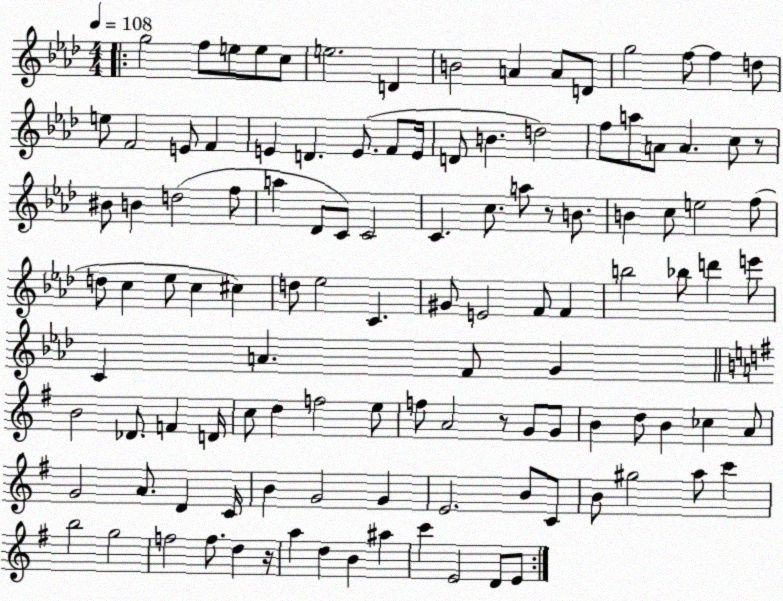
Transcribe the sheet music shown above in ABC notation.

X:1
T:
M:4/4
L:1/8
Q:1/4=108
K:Ab
|: g4 f =e =e c | =e6 =D2 | =B4 =A2 =A =D | g4 f- f2 =d |
=e F4 =E F2 | =E2 =D3 (=E3/2 F =E/2 | =D =B3 =d4) | f =a =A =A3 c z |
^B =B2 (=d4 f | =a2 D C) C4 | C3 c3/2 =a z =B3/2 | =B2 c =e4 (f |
=d c2 e c2 ^c2) | =d e4 C3 | ^G =E4 F F2 | =b4 _b =d'2 =e' |
C2 =A3 F G2 ||
K:G
B4 _D3/2 =F2 =D/2 | c d2 =f4 e | =f A4 z G G | B2 d B2 _c2 A |
G4 A3/2 D2 C/2 | B2 G4 G2 | E6 B C | B ^g4 a c'2 |
b4 g4 | =f4 =f3/2 d2 z/2 | a2 d2 B2 ^a2 | c'2 E4 D E :|